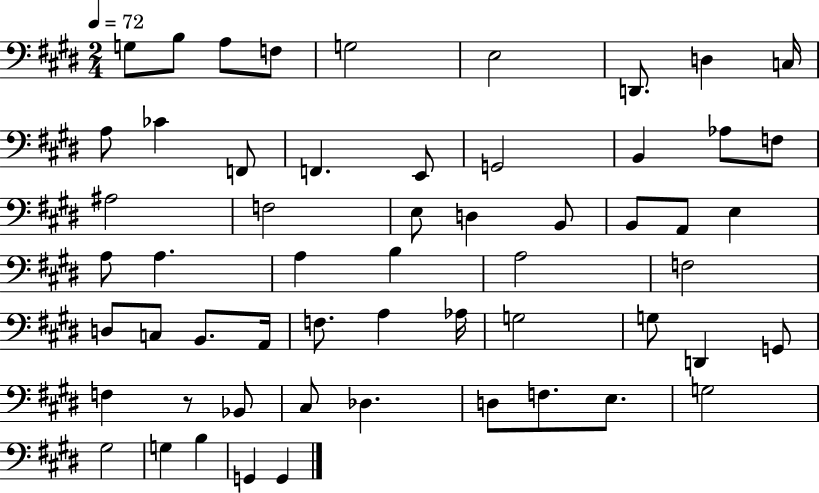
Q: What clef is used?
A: bass